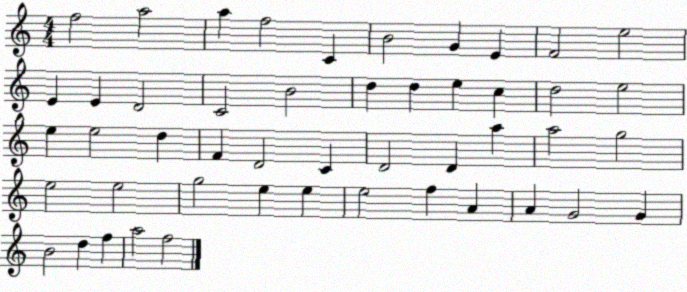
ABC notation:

X:1
T:
M:4/4
L:1/8
K:C
f4 a4 | a2 f4 C2 | B4 G2 E2 | F4 e4 |
E2 E2 D4 | C4 B4 | d2 d2 e2 c2 | d4 e4 |
e2 e4 d2 | F2 D4 C2 | D4 D2 a2 | a4 g4 |
e4 e4 | g4 e2 e2 | e4 f2 A2 | A2 G4 G2 |
B4 d2 f2 | a4 f4 |]